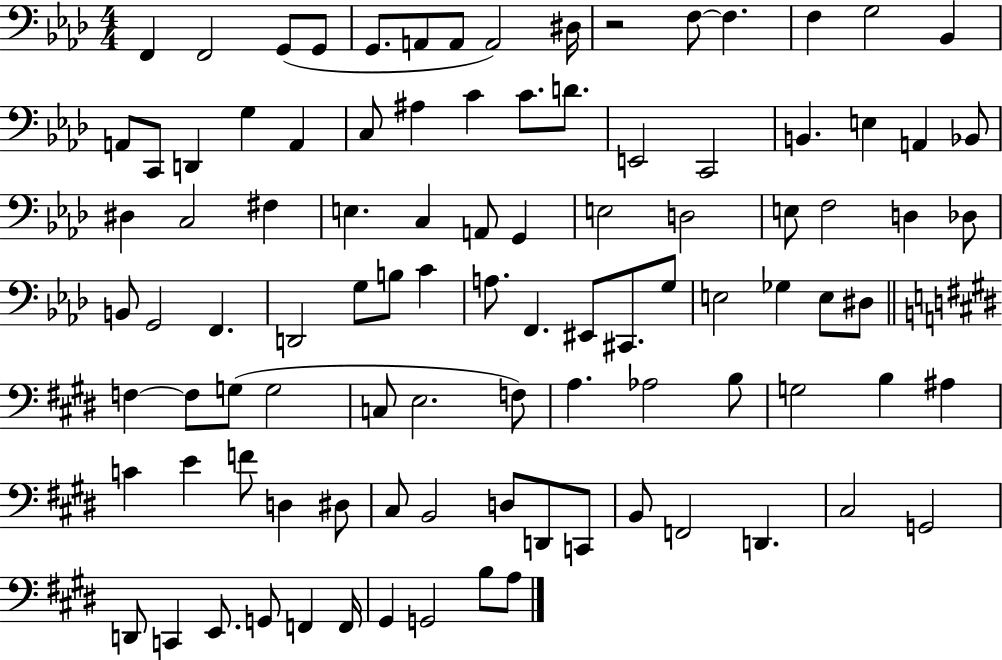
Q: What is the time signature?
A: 4/4